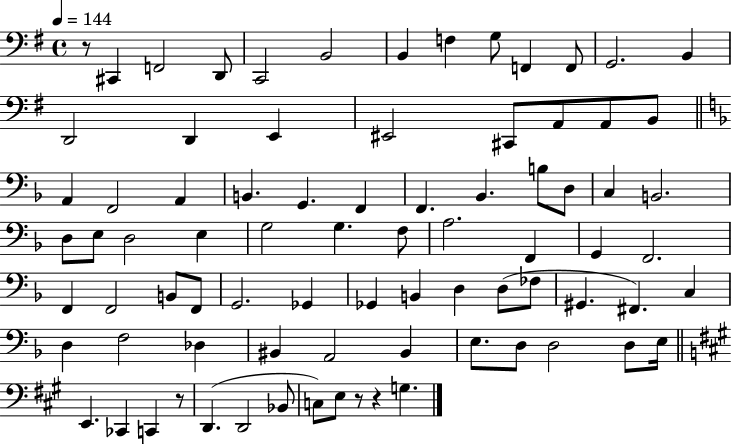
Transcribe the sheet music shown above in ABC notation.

X:1
T:
M:C
L:1/8
Q:1/4=144
K:G clef=bass
z ^C,,2 =F,,4 D,, | C,,4 B,,4 | B,,2 =F,2 G, =F,,2 =F,, | G,,6 B,,2 |
D,,4 D,,2 E,,2 | ^E,,4 ^C,, A,, A,, B,, ||
K:Dm clef=bass
A,,2 F,,4 A,,2 | =B,,3 G,,3 F,,2 | F,,3 B,,3 =B, D, | C,2 =B,,6 |
D, E, D,4 E,2 | G,4 G,3 F, | A,6 F,,2 | G,,2 F,,6 |
F,,2 F,,4 =B,, F,, | G,,6 _G,,2 | _G,,2 =B,,2 D,2 (D, _F, | ^G,,3 ^F,,3) C,2 |
D,2 F,4 _D,2 | ^B,,2 A,,4 ^B,,2 | E,3/2 D, D,4 D, E,/2 ||
K:A clef=bass
E,,3 _C,,2 =C,,2 z | (D,,3 D,,4 _B,, | =C,) E, z z2 =G,3 |]